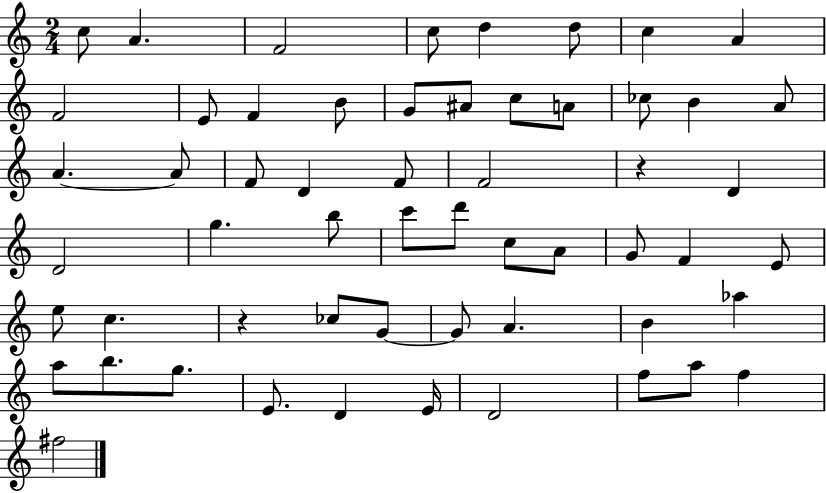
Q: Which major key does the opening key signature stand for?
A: C major